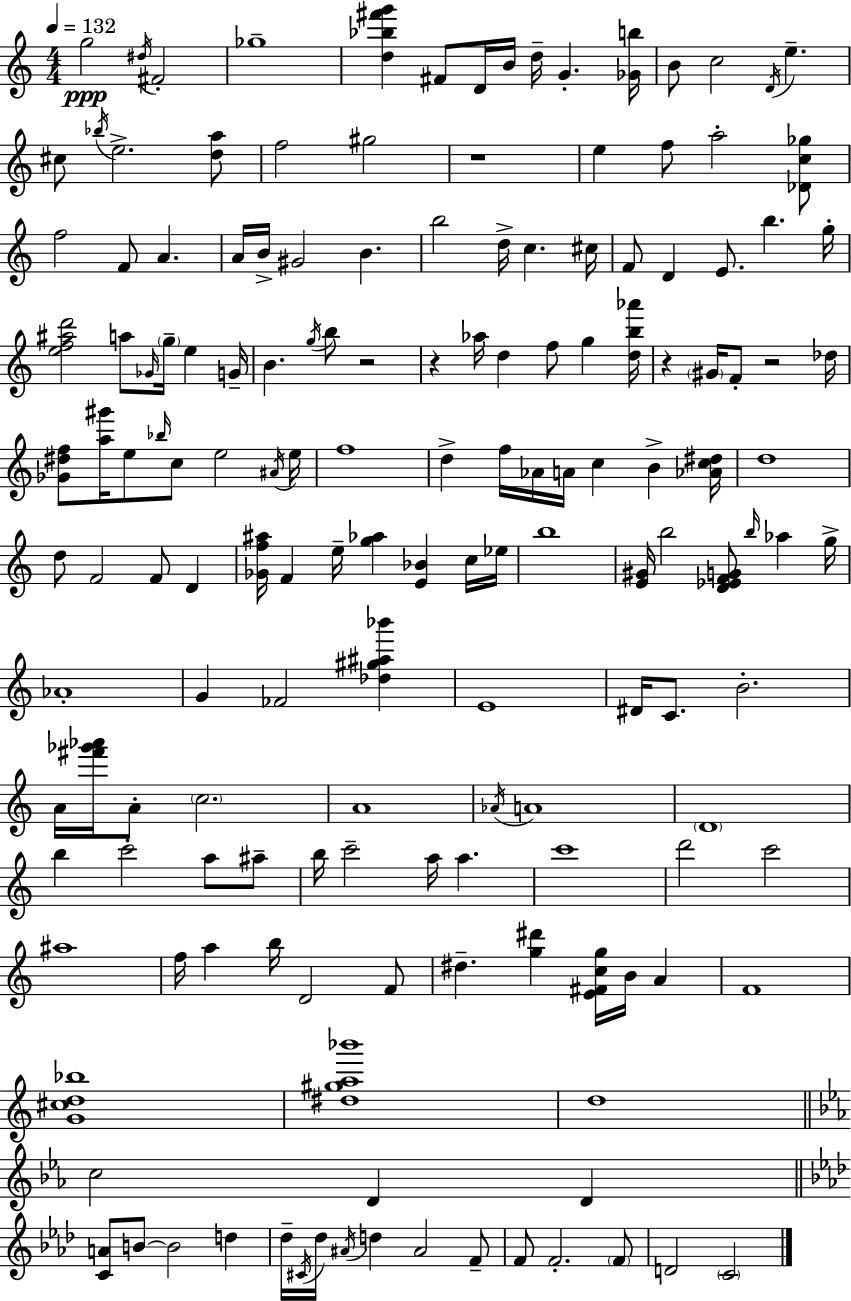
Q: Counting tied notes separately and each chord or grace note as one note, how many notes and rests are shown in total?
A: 159